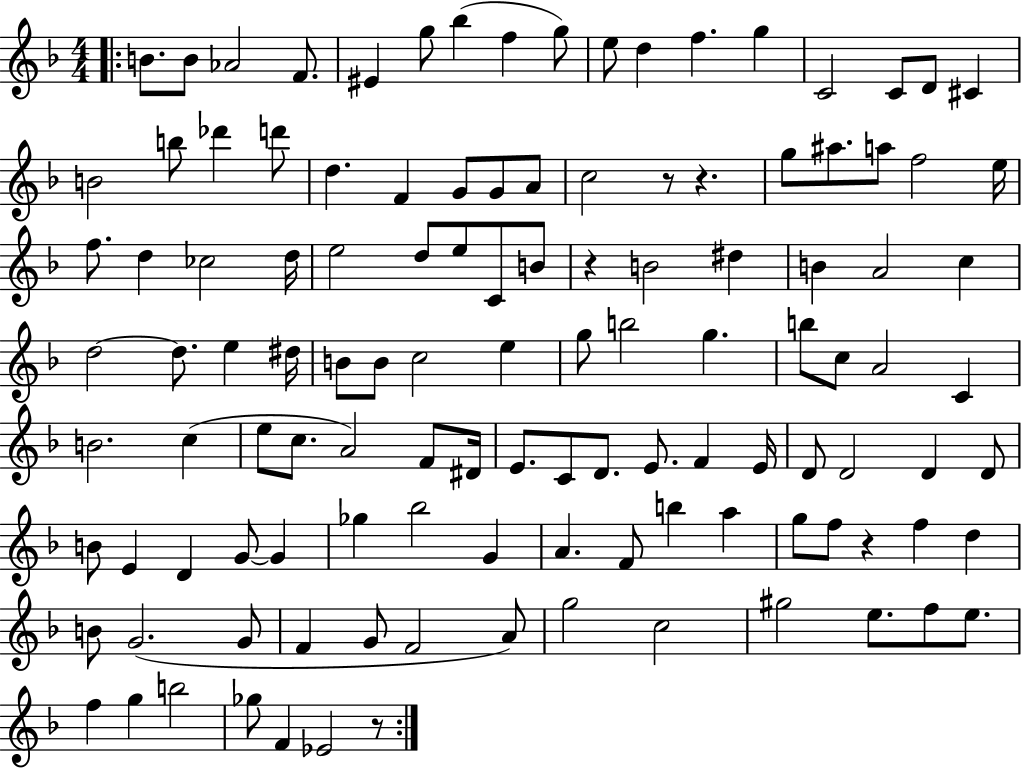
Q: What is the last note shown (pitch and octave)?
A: Eb4